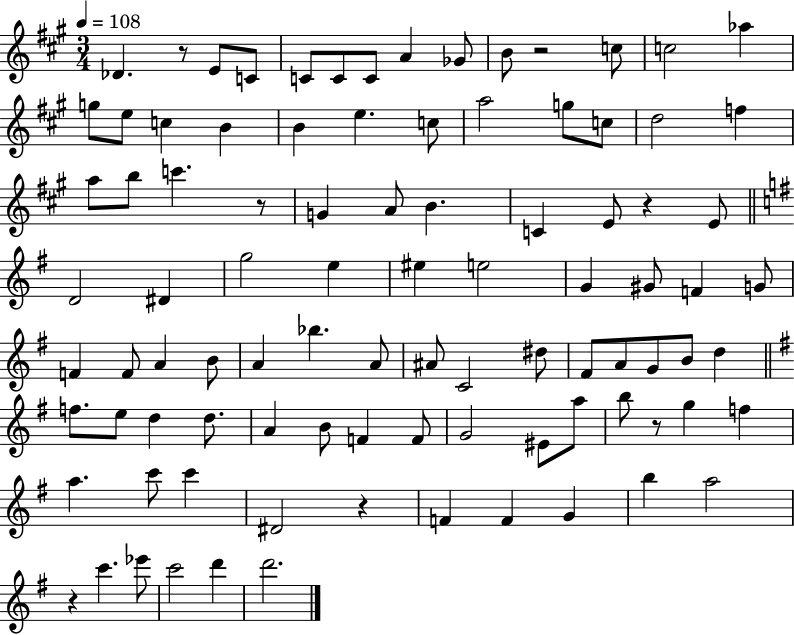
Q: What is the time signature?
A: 3/4